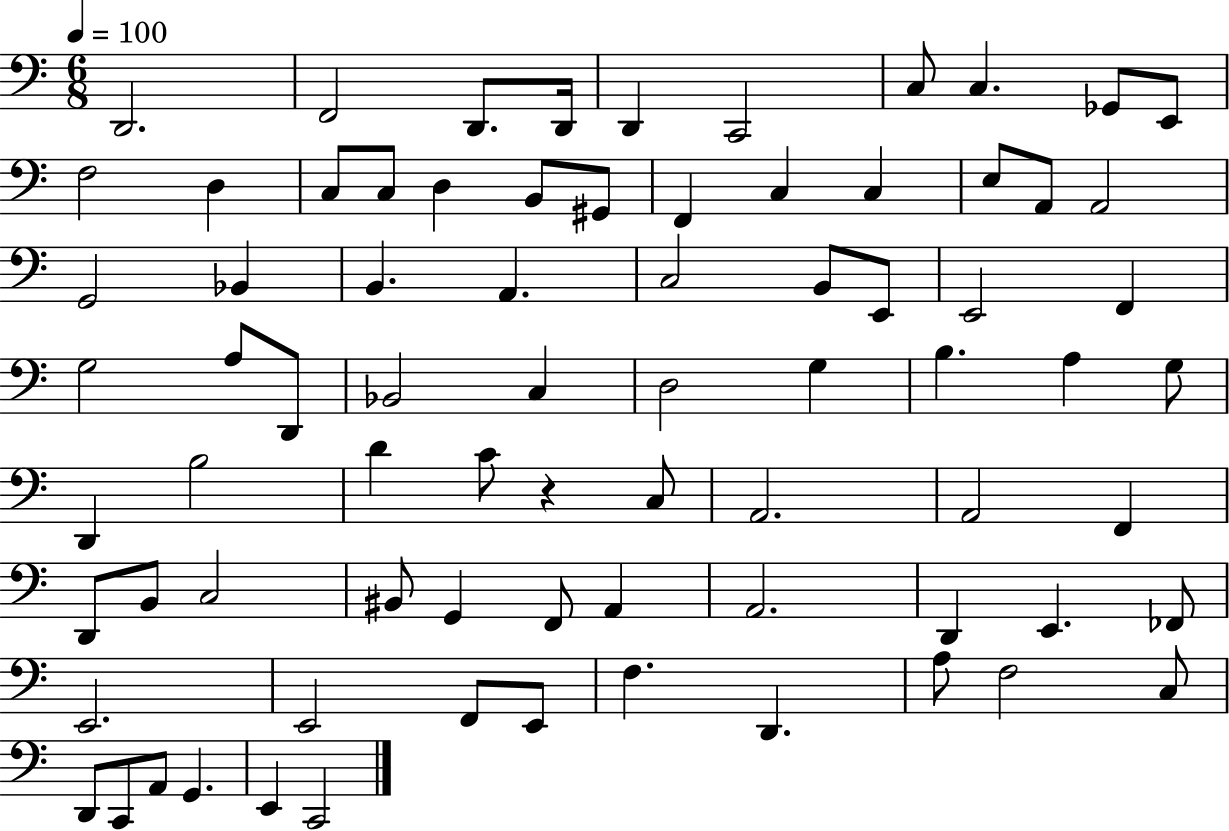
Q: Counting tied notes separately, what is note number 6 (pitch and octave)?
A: C2